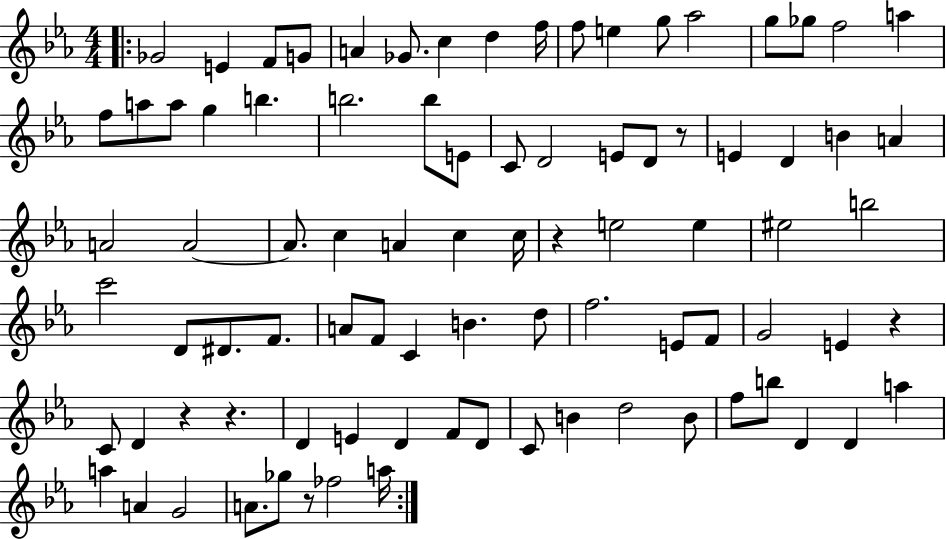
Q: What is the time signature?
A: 4/4